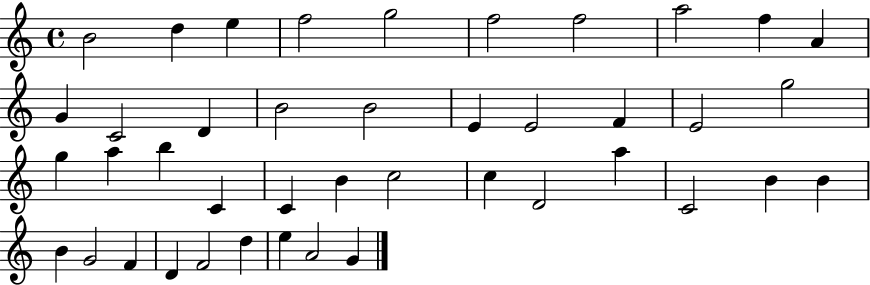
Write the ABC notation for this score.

X:1
T:
M:C
L:1/8
K:C
B4 d2 e2 | f4 g4 | f4 f4 | a4 f2 A2 |
G2 C4 D2 | B4 B4 | E2 E4 F2 | E4 g4 |
g2 a2 b2 C2 | C2 B2 c4 | c2 D4 a2 | C4 B2 B2 |
B2 G4 F2 | D2 F4 d2 | e2 A4 G2 |]